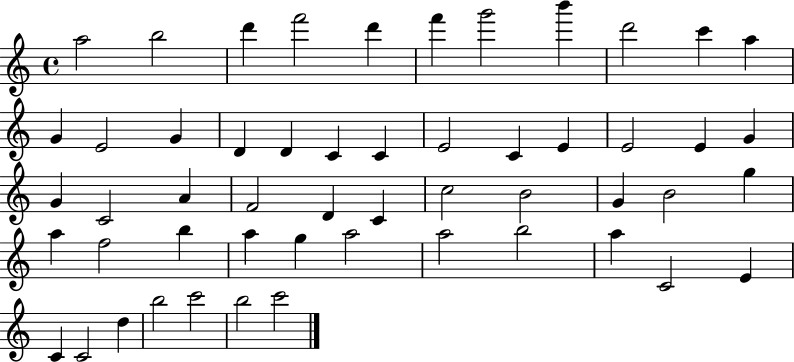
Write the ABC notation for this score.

X:1
T:
M:C
L:1/8
K:C
a4 b4 | d'2 f'4 d'2 | f'2 g'4 b'2 | d'4 c'2 a2 |
G2 E4 G2 | D2 D2 C2 C2 | E4 C2 E2 | E4 E2 G2 |
G2 C4 A2 | F4 D2 C2 | c4 B4 | G2 B4 g2 |
a2 f4 b2 | a2 g2 a4 | a4 b4 | a2 C4 E2 |
C2 C4 d2 | b4 c'4 | b4 c'4 |]